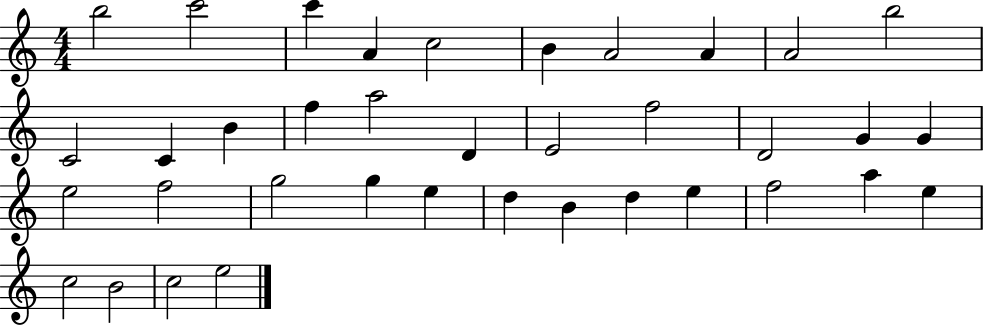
B5/h C6/h C6/q A4/q C5/h B4/q A4/h A4/q A4/h B5/h C4/h C4/q B4/q F5/q A5/h D4/q E4/h F5/h D4/h G4/q G4/q E5/h F5/h G5/h G5/q E5/q D5/q B4/q D5/q E5/q F5/h A5/q E5/q C5/h B4/h C5/h E5/h